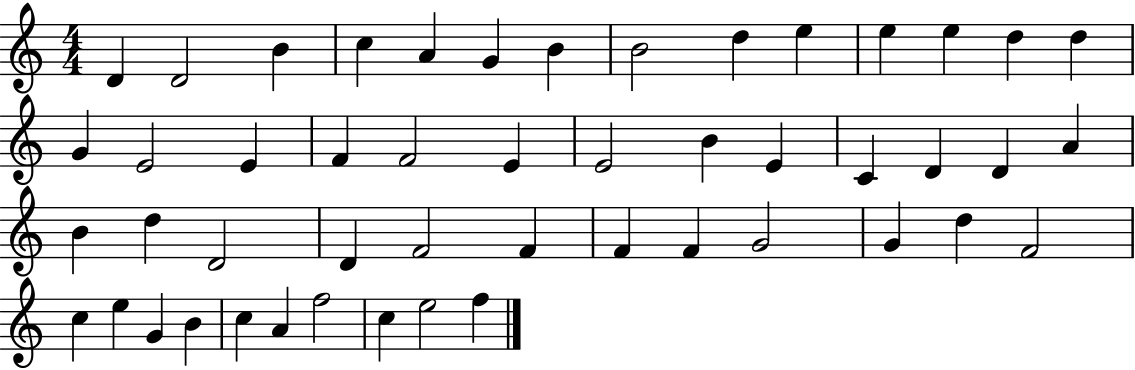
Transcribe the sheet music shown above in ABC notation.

X:1
T:
M:4/4
L:1/8
K:C
D2 D4 B2 | c2 A2 G2 B2 | B4 d2 e2 | e2 e2 d2 d2 |
G2 E4 E2 | F2 F4 E2 | E4 B2 E2 | C2 D2 D2 A2 |
B2 d2 D4 | D2 F4 F2 | F2 F2 G4 | G2 d2 F4 |
c2 e2 G2 B2 | c2 A2 f4 | c2 e4 f2 |]